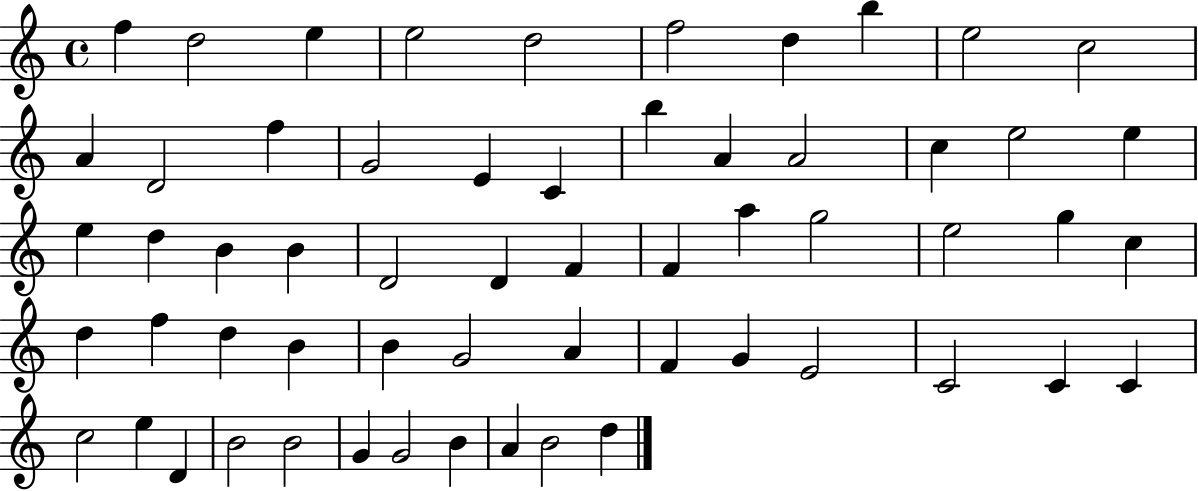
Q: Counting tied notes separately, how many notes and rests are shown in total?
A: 59